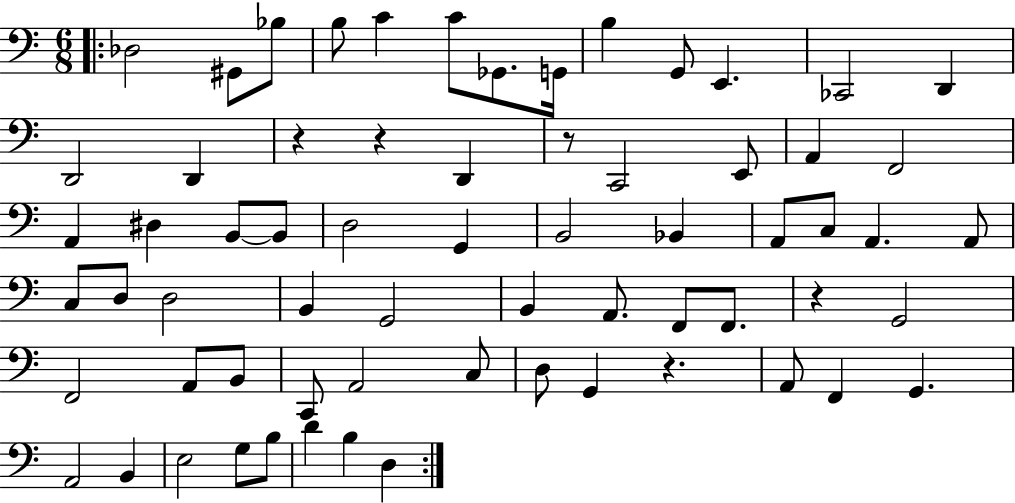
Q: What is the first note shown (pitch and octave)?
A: Db3